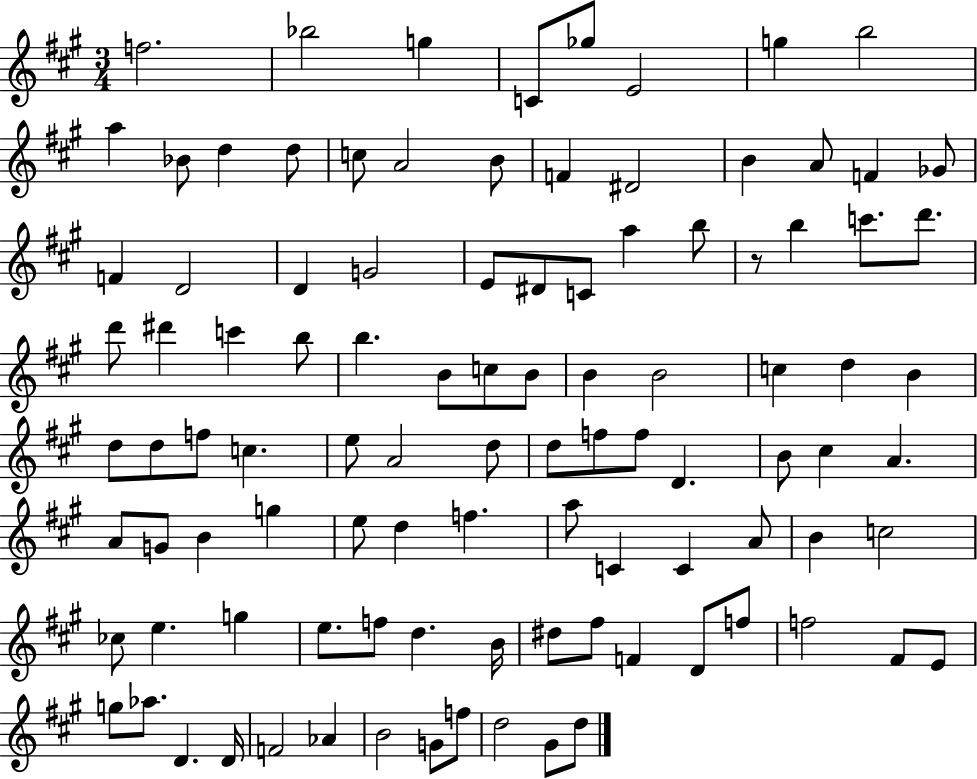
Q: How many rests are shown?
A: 1